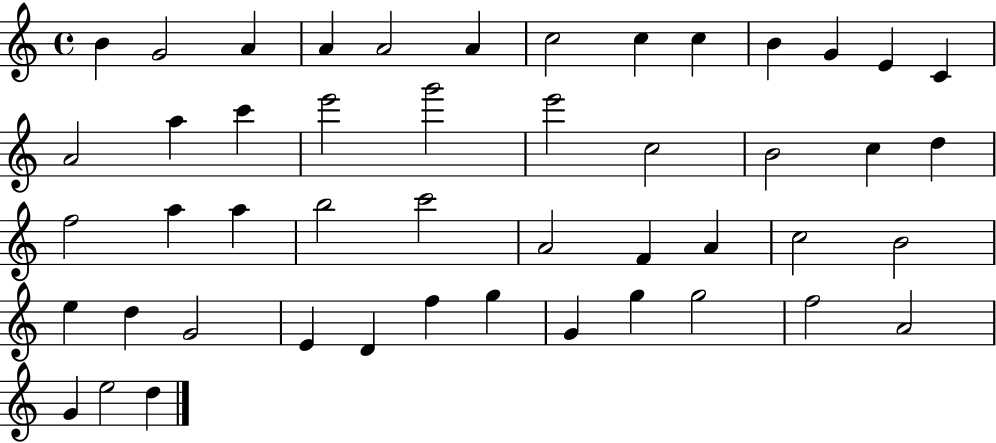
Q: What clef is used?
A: treble